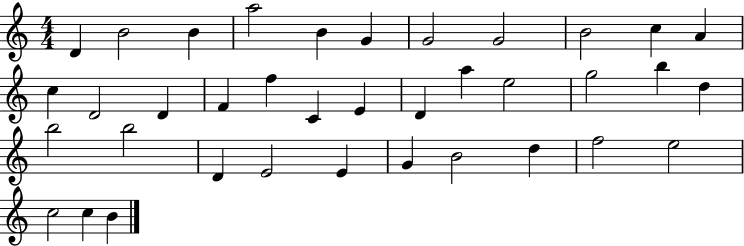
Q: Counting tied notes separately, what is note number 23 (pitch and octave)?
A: B5